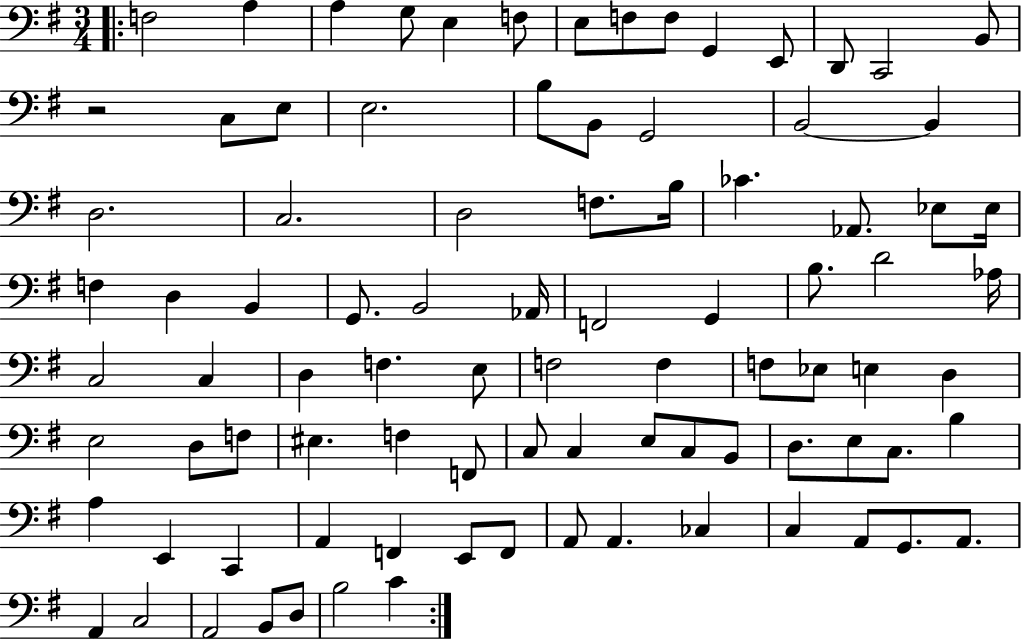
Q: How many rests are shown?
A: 1